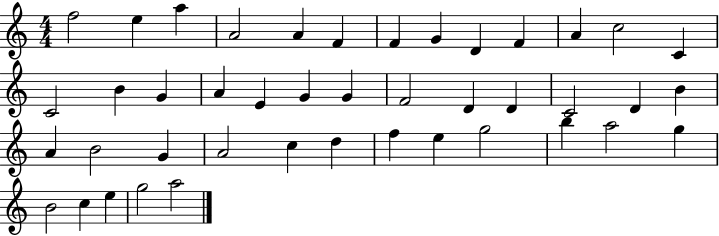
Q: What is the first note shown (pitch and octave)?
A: F5